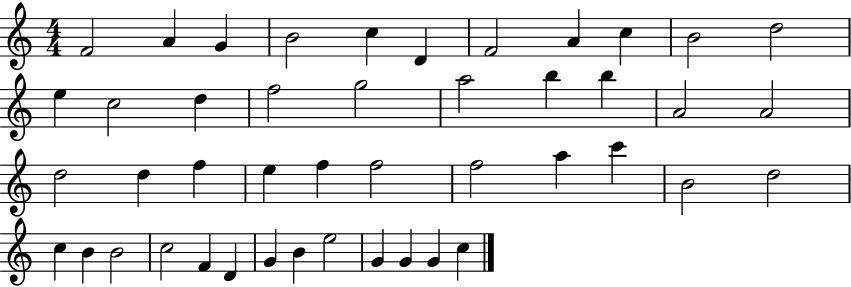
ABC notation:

X:1
T:
M:4/4
L:1/8
K:C
F4 A2 G2 | B4 c2 D2 | F4 A2 c2 | B4 d4 |
e2 c4 d2 | f4 g4 | a4 b2 b2 | A4 A4 |
d4 d2 f2 | e2 f2 f4 | f4 a2 c'2 | B4 d4 |
c2 B2 B4 | c4 F2 D2 | G2 B2 e4 | G2 G2 G2 c2 |]